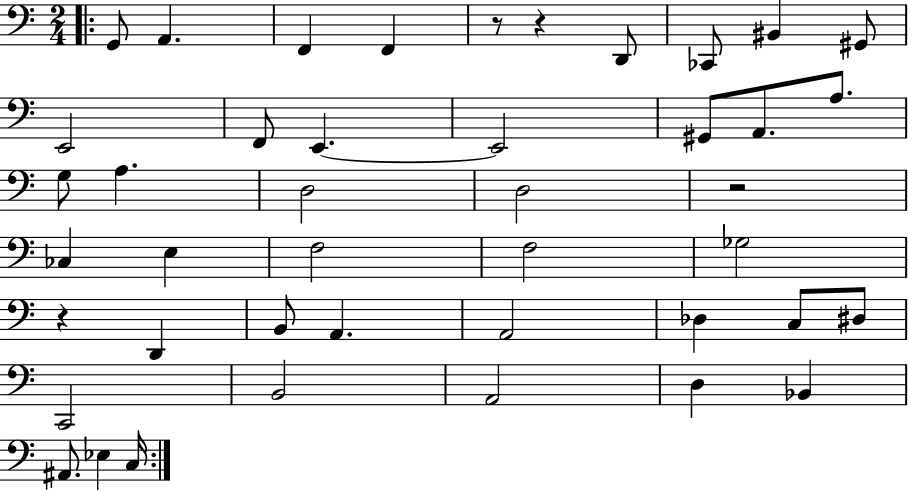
G2/e A2/q. F2/q F2/q R/e R/q D2/e Cb2/e B#2/q G#2/e E2/h F2/e E2/q. E2/h G#2/e A2/e. A3/e. G3/e A3/q. D3/h D3/h R/h Cb3/q E3/q F3/h F3/h Gb3/h R/q D2/q B2/e A2/q. A2/h Db3/q C3/e D#3/e C2/h B2/h A2/h D3/q Bb2/q A#2/e. Eb3/q C3/s